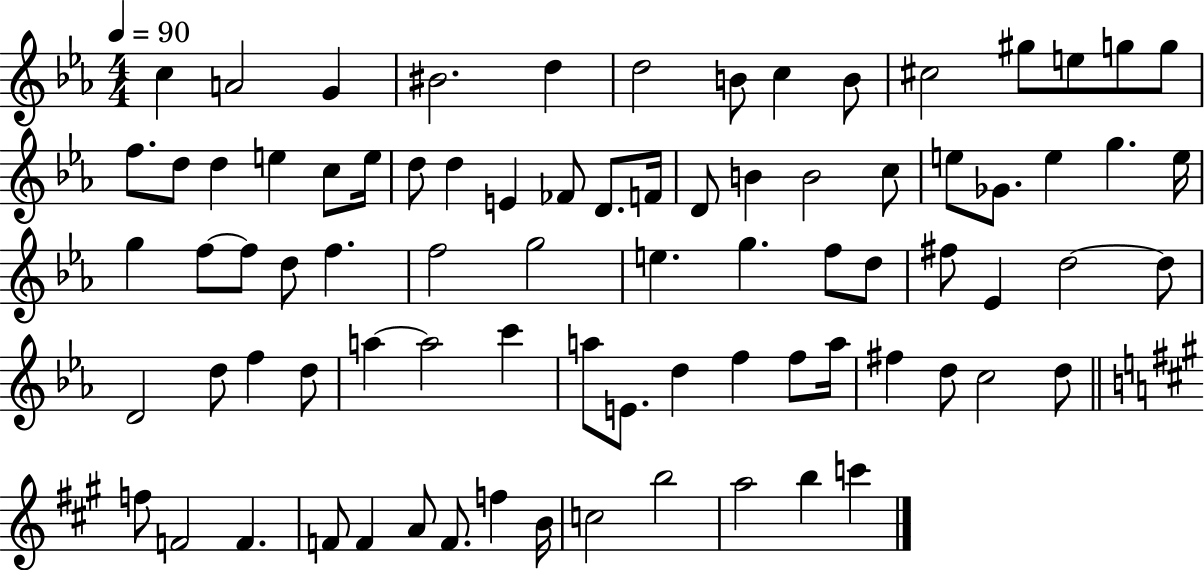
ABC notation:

X:1
T:
M:4/4
L:1/8
Q:1/4=90
K:Eb
c2 =A4 G2 | ^B6 d2 | d4 =B c2 =B | ^c4 ^g =e =g =g |
f3/2 d d2 =e2 c =e/2 | d d2 =E2 _F D3/2 =F/2 | D =B2 =B4 c | =e _G3/2 =e2 =g3 =e/2 |
g2 f- f d f3 | f4 g4 | =e3 g3 f d | ^f E2 d4- d |
D4 d f2 d | =a2- =a4 c'2 | =a =E3/2 d2 f2 f =a/2 | ^f2 d c4 d ||
K:A
=f =F4 =F3 | =F =F2 A =F3/2 =f2 B/2 | =c4 b4 | a4 b2 =c'2 |]